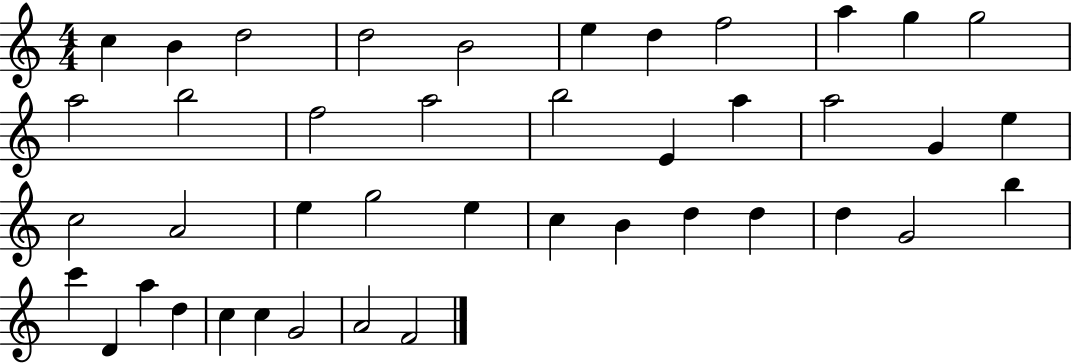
X:1
T:
M:4/4
L:1/8
K:C
c2 B2 d4 | d4 B4 | e2 d2 f4 | a2 g2 g4 |
a4 b4 | f4 a4 | b4 E2 a2 | a4 G2 e2 |
c4 A4 | e2 g4 e2 | c2 B2 d2 d2 | d2 G4 b2 |
c'2 D2 a2 d2 | c2 c2 G4 | A4 F4 |]